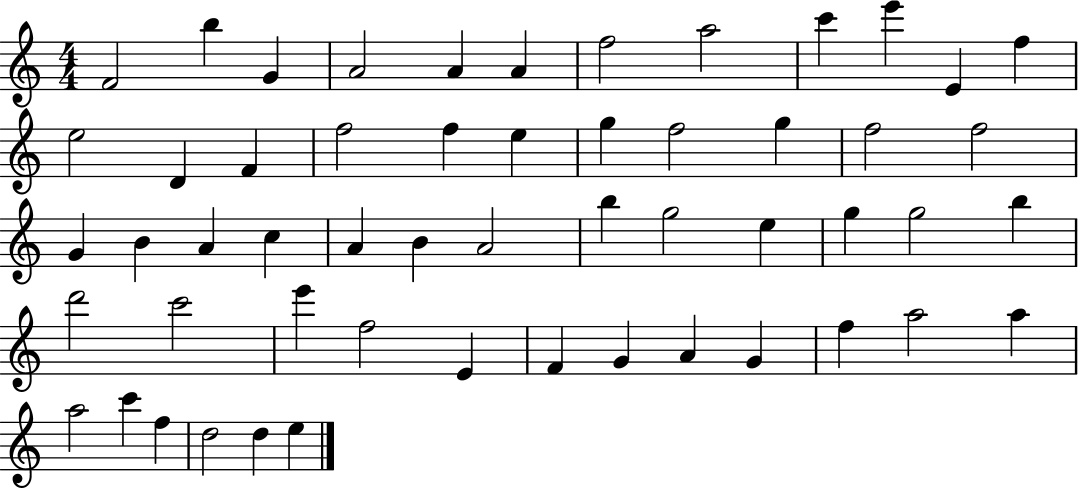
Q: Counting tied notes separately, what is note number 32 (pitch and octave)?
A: G5